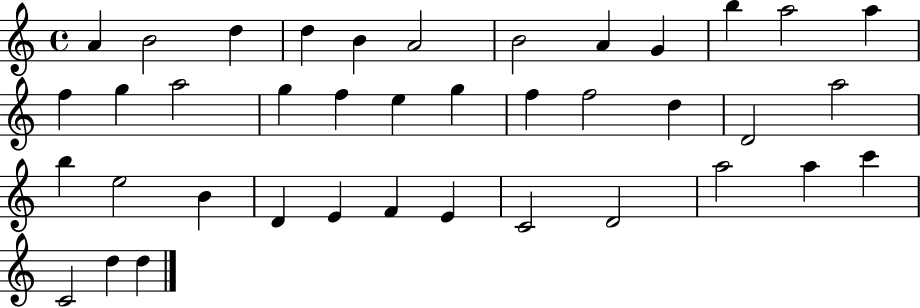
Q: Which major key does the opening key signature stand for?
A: C major